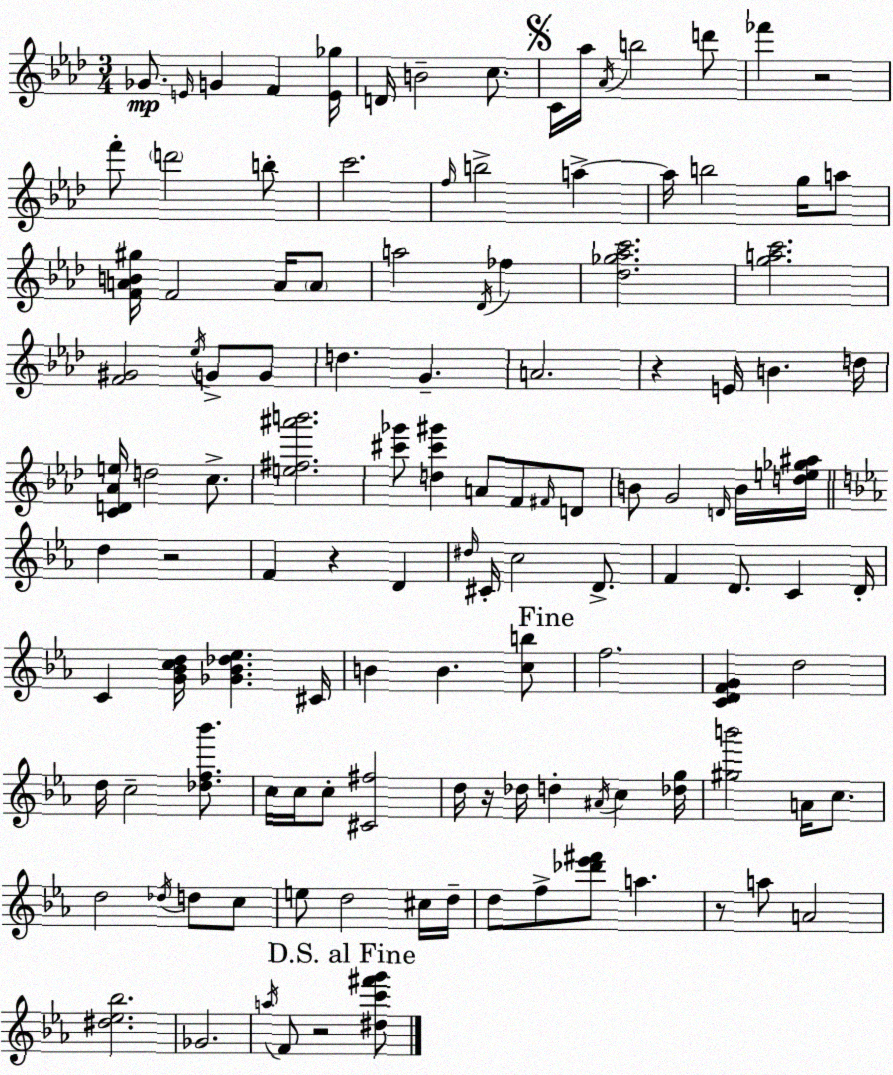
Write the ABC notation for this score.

X:1
T:
M:3/4
L:1/8
K:Ab
!mp!_G3/2 {=E/2} =G2 F2 [=E_g]/2 | =D/2 !tenuto!=B4 c3/2 !segno!| C/2 a/2 {/A/2} =b4 =d' | _f'2 z4 |
.f' =d'4 .=b | c'6 | {f/2} !accent!=b4 !accent!=a2- | =a/2 =b4 g/2 =a |
[F=A=B^g]/2 F4 =A/2 =A | =a4 {/D/2} _f2 | [d_gac']6 | [g=ac']6 |
[F^G]4 {/e/2} !accent!=G =G | =d3 !tenuto!G3 | =A6 | z2 =E/2 =B3 =d/2 |
[C=DA=e]/2 =d4 !accent!c3/2 | [=e^f^a'=b']6 | [^c'_g'] [=d^c'^g']2 =A F {^F/2} =D | =B G4 {=D/2} =B/2 [=d=e_g^a]/2 ||
K:Cm
d2 z4 | F2 z2 D2 | {^d/2} .^C/2 =c4 !accent!=D3/2 | F2 D3/2 C2 .D/2 |
C2 [GBcd]/2 [_GB_de]3 ^C/2 | =B2 =B3 [c=b] "^Fine"| f6 | [CDFG]2 d4 |
d/2 !tenuto!c4 [_dfb']3/2 | c/2 c/2 .c [^C^f]4 | d/2 z/2 _d/2 .=d2 {/^A/2} c2 [_dg]/2 | [^g=b']4 =A/2 c3/2 |
d4 {/_d/2} =d c | =e d4 ^c/2 !tenuto!d/2 | d !accent!f [_d'e'^f'] =a3 | z =a =A4 |
[^deb]6 | _G6 | {/=a/2} F z4 [^dc'^f'g'] "^D.S. al Fine"|]